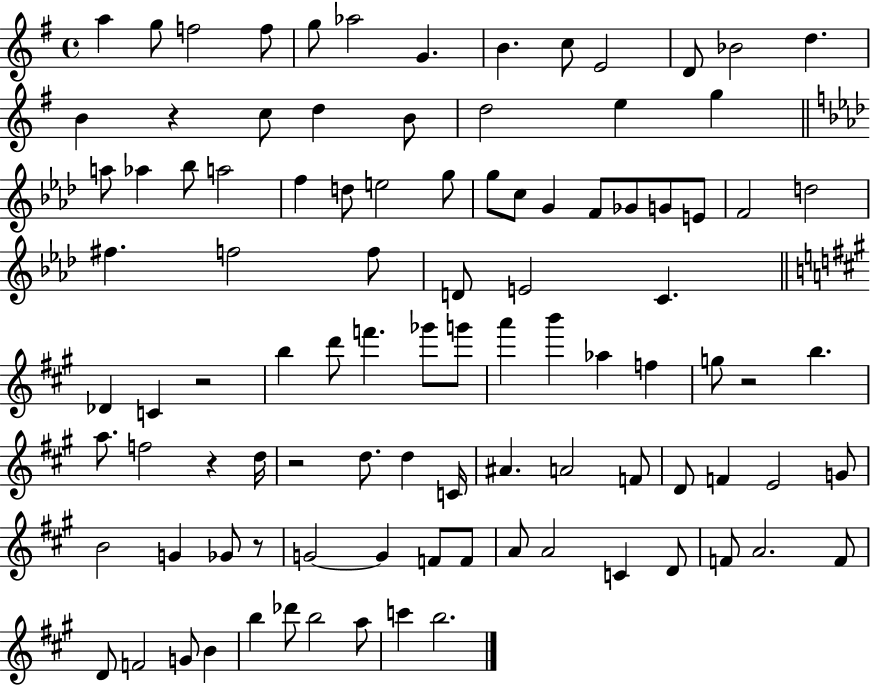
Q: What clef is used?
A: treble